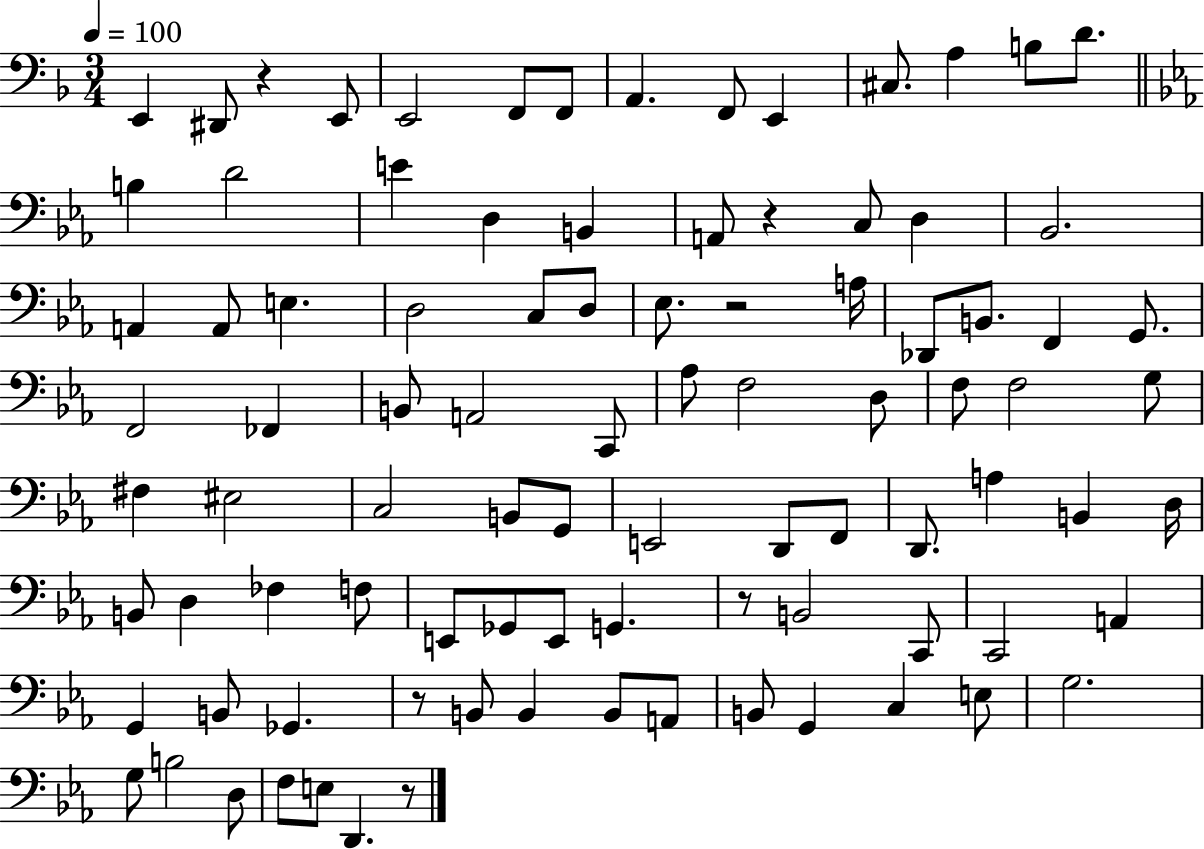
E2/q D#2/e R/q E2/e E2/h F2/e F2/e A2/q. F2/e E2/q C#3/e. A3/q B3/e D4/e. B3/q D4/h E4/q D3/q B2/q A2/e R/q C3/e D3/q Bb2/h. A2/q A2/e E3/q. D3/h C3/e D3/e Eb3/e. R/h A3/s Db2/e B2/e. F2/q G2/e. F2/h Fb2/q B2/e A2/h C2/e Ab3/e F3/h D3/e F3/e F3/h G3/e F#3/q E#3/h C3/h B2/e G2/e E2/h D2/e F2/e D2/e. A3/q B2/q D3/s B2/e D3/q Fb3/q F3/e E2/e Gb2/e E2/e G2/q. R/e B2/h C2/e C2/h A2/q G2/q B2/e Gb2/q. R/e B2/e B2/q B2/e A2/e B2/e G2/q C3/q E3/e G3/h. G3/e B3/h D3/e F3/e E3/e D2/q. R/e